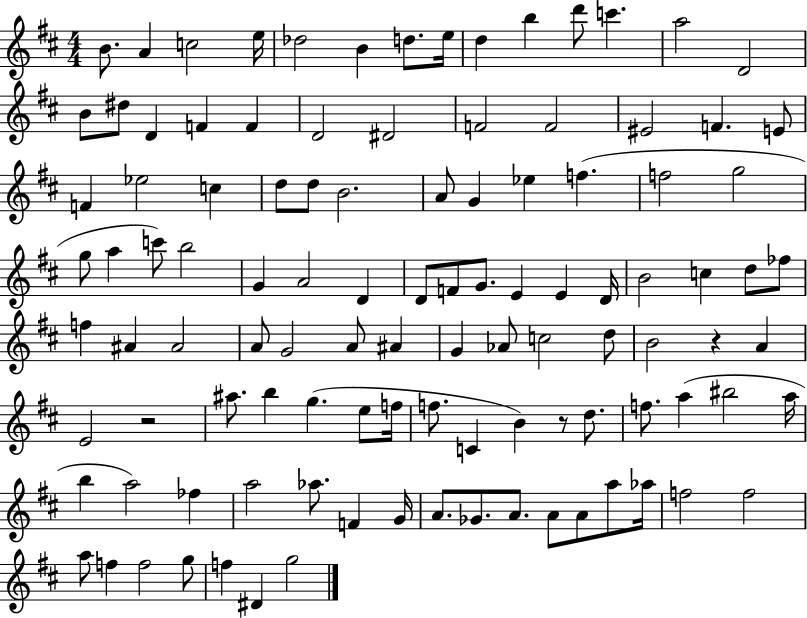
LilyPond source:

{
  \clef treble
  \numericTimeSignature
  \time 4/4
  \key d \major
  b'8. a'4 c''2 e''16 | des''2 b'4 d''8. e''16 | d''4 b''4 d'''8 c'''4. | a''2 d'2 | \break b'8 dis''8 d'4 f'4 f'4 | d'2 dis'2 | f'2 f'2 | eis'2 f'4. e'8 | \break f'4 ees''2 c''4 | d''8 d''8 b'2. | a'8 g'4 ees''4 f''4.( | f''2 g''2 | \break g''8 a''4 c'''8) b''2 | g'4 a'2 d'4 | d'8 f'8 g'8. e'4 e'4 d'16 | b'2 c''4 d''8 fes''8 | \break f''4 ais'4 ais'2 | a'8 g'2 a'8 ais'4 | g'4 aes'8 c''2 d''8 | b'2 r4 a'4 | \break e'2 r2 | ais''8. b''4 g''4.( e''8 f''16 | f''8. c'4 b'4) r8 d''8. | f''8. a''4( bis''2 a''16 | \break b''4 a''2) fes''4 | a''2 aes''8. f'4 g'16 | a'8. ges'8. a'8. a'8 a'8 a''8 aes''16 | f''2 f''2 | \break a''8 f''4 f''2 g''8 | f''4 dis'4 g''2 | \bar "|."
}